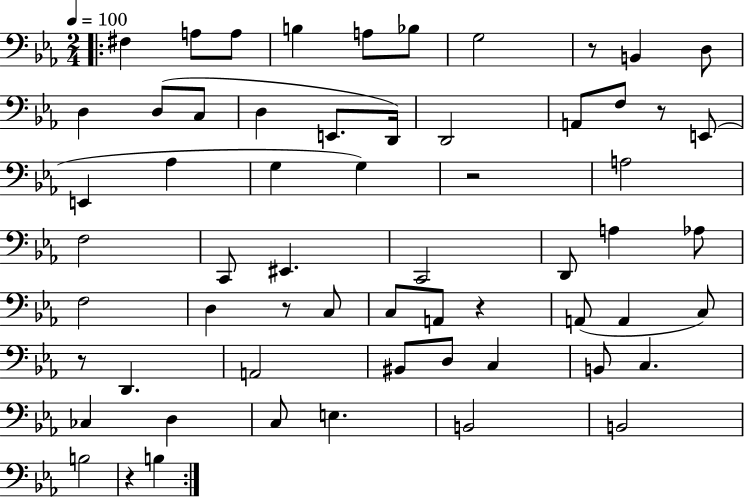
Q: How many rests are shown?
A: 7